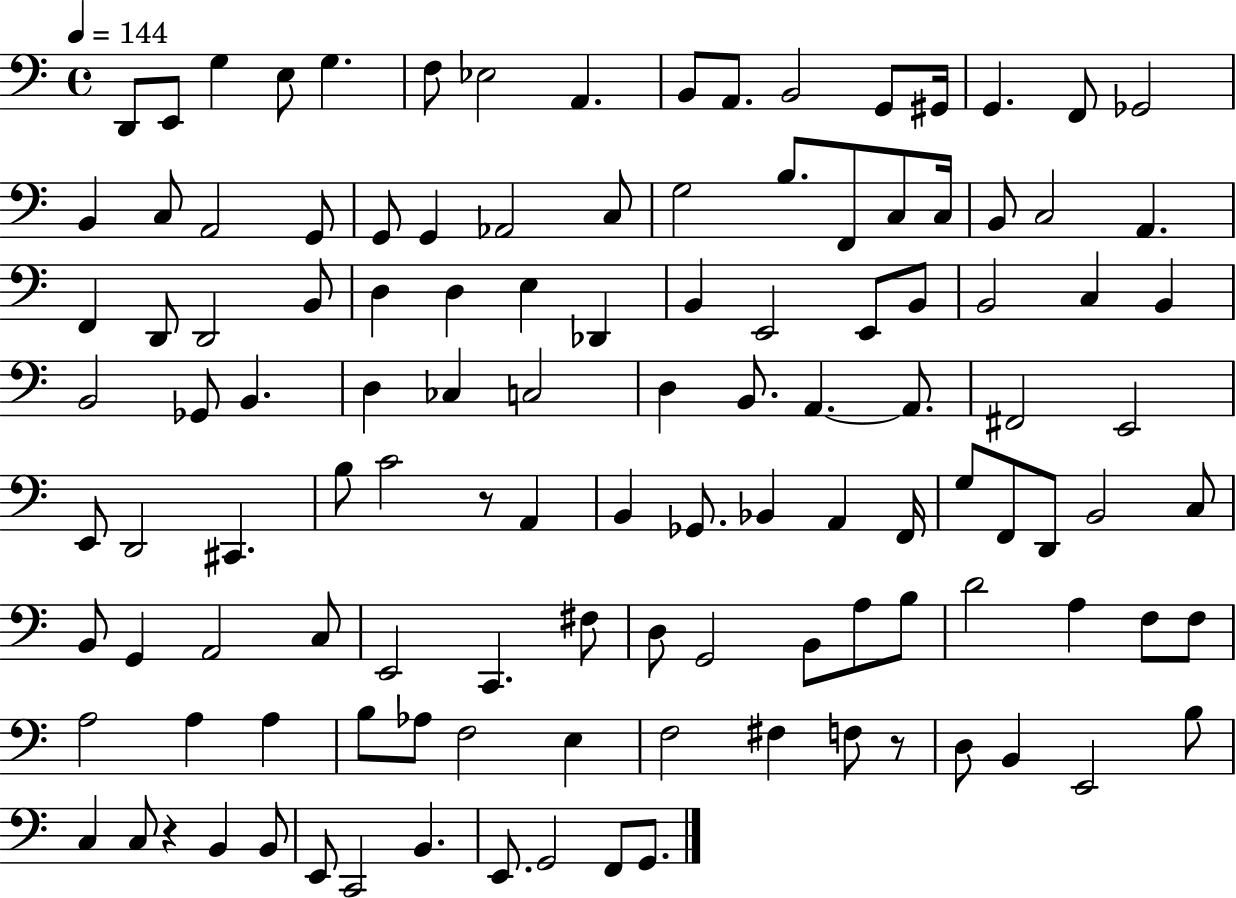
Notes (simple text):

D2/e E2/e G3/q E3/e G3/q. F3/e Eb3/h A2/q. B2/e A2/e. B2/h G2/e G#2/s G2/q. F2/e Gb2/h B2/q C3/e A2/h G2/e G2/e G2/q Ab2/h C3/e G3/h B3/e. F2/e C3/e C3/s B2/e C3/h A2/q. F2/q D2/e D2/h B2/e D3/q D3/q E3/q Db2/q B2/q E2/h E2/e B2/e B2/h C3/q B2/q B2/h Gb2/e B2/q. D3/q Cb3/q C3/h D3/q B2/e. A2/q. A2/e. F#2/h E2/h E2/e D2/h C#2/q. B3/e C4/h R/e A2/q B2/q Gb2/e. Bb2/q A2/q F2/s G3/e F2/e D2/e B2/h C3/e B2/e G2/q A2/h C3/e E2/h C2/q. F#3/e D3/e G2/h B2/e A3/e B3/e D4/h A3/q F3/e F3/e A3/h A3/q A3/q B3/e Ab3/e F3/h E3/q F3/h F#3/q F3/e R/e D3/e B2/q E2/h B3/e C3/q C3/e R/q B2/q B2/e E2/e C2/h B2/q. E2/e. G2/h F2/e G2/e.